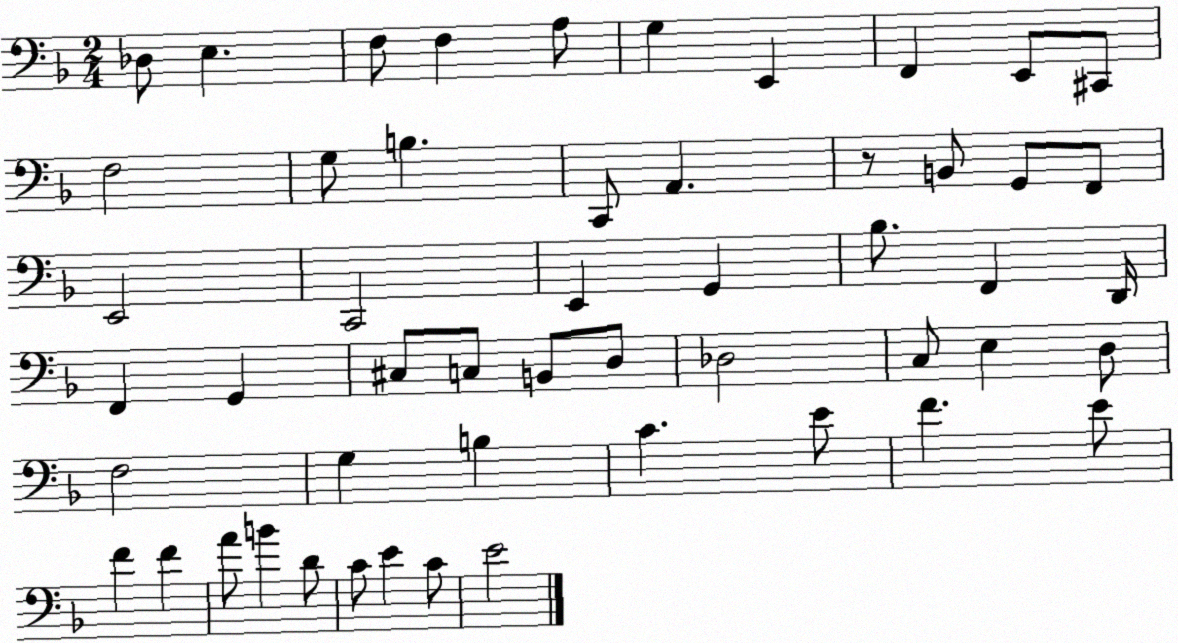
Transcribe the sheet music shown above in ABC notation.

X:1
T:
M:2/4
L:1/8
K:F clef=bass
_D, E,3 | F, F,2 A, | G,2 E,,2 | F,,2 E,, ^C,, |
F,4 | G, =B,3 | C,, A,,3 | z =B,, G,, F,, |
E,,4 | C,,4 | E,,2 G,,2 | B,3/2 F,,2 D,,/2 |
F,,2 G,,2 | ^C, =C, =B,, D, | _D,4 | C, E,2 D, |
F,4 | G,2 =B,2 | C3 E | F3 E |
F2 F2 | A =B2 D | C E2 C | E4 |]